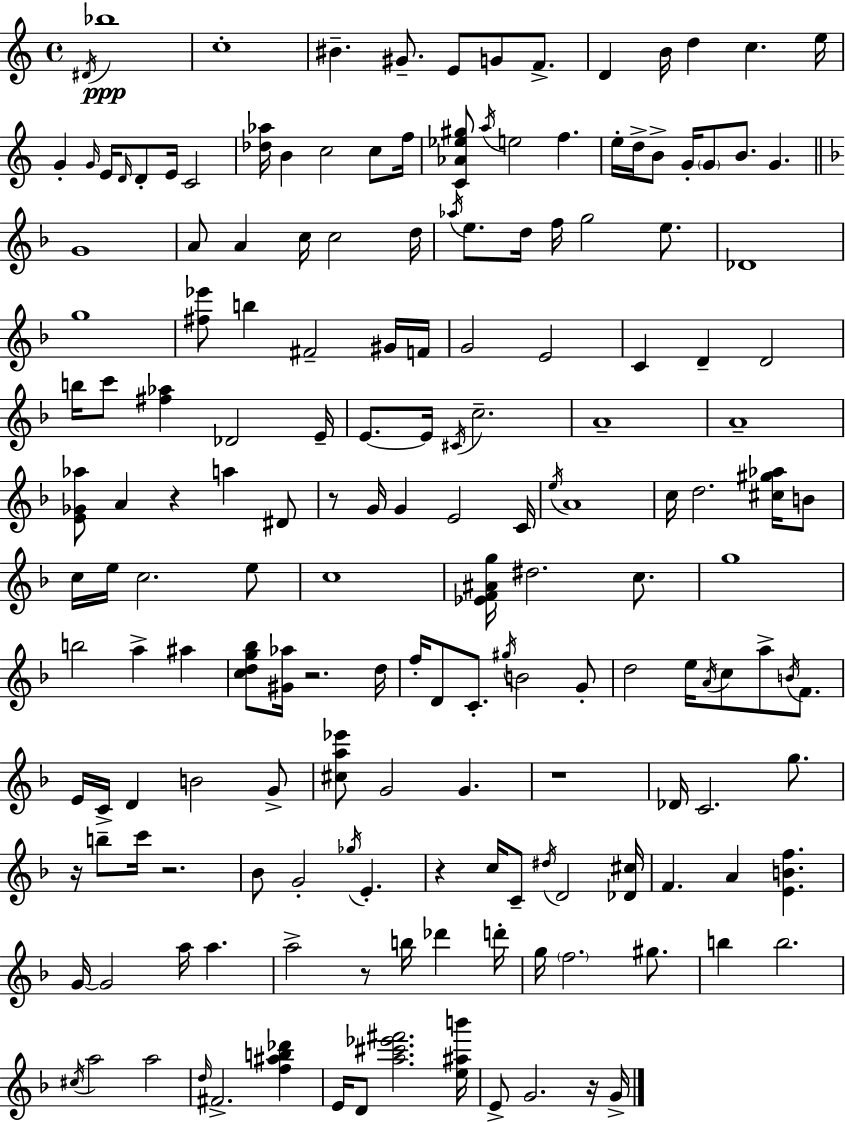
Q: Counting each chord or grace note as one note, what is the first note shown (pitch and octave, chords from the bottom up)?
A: D#4